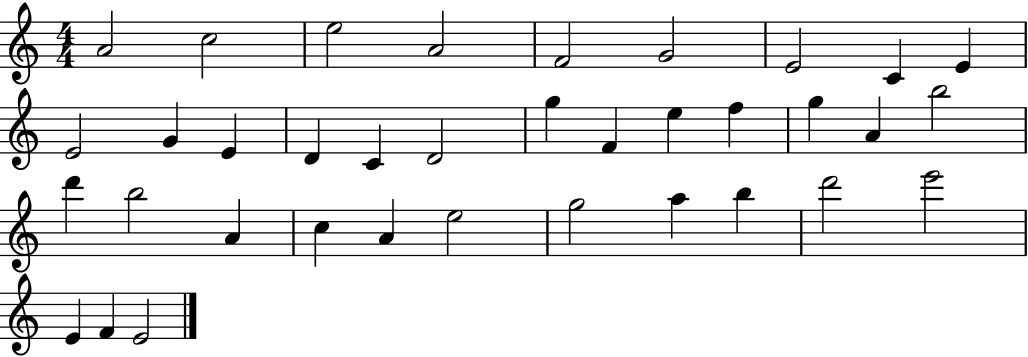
X:1
T:
M:4/4
L:1/8
K:C
A4 c4 | e4 A4 | F4 G4 | E4 C2 E2 |
E4 G2 E2 | D2 C2 D4 | g2 F2 e2 f2 | g2 A2 b4 |
d'2 b4 A2 | c2 A2 e4 | g4 a2 b2 | d'4 e'4 |
E2 F2 E4 |]